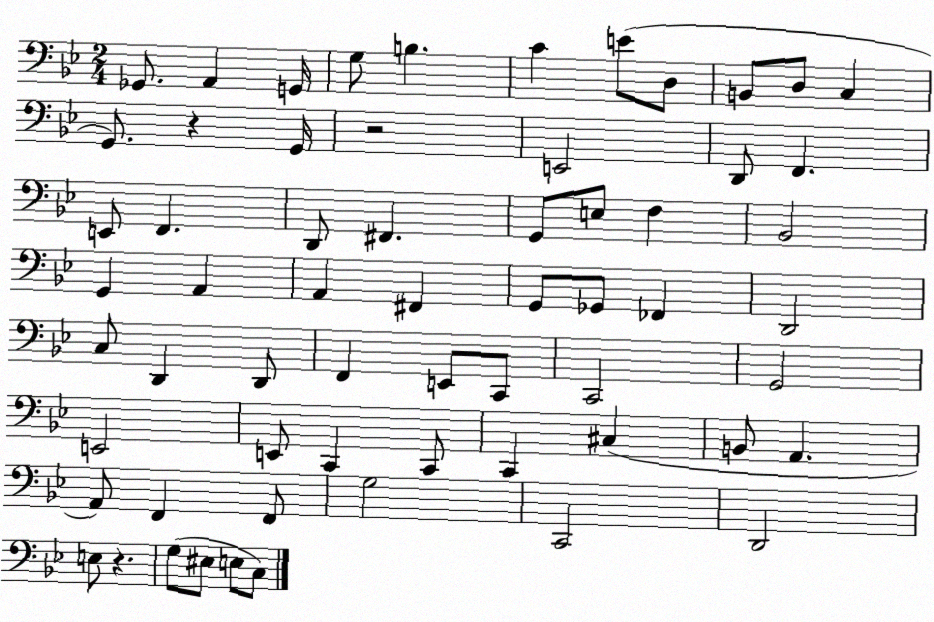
X:1
T:
M:2/4
L:1/8
K:Bb clef=bass
_G,,3/2 A,,2 =G,,/2 | G, =B,3 | C2 (=E D, | =B,, D, C,2 |
G,,3/2) z2 G,,/2 | z4 | =E,,4 | D,, F,,3 |
=E,, F,,3 | D,, ^F,,3 | G,, =E, F,2 | B,,4 |
G,,2 A,,2 | A,,2 ^F,,2 | G,, _G,, _F,,2 | D,,4 |
C, D,,2 D,, | F,,2 =E,, C,, | C,,4 | G,,4 |
=E,,4 | =E,, C,,2 C,, | C,,2 (^C,2 | =B,, A,,3 |
A,,) F,,2 F,, | G,4 | C,,4 | D,,4 |
=E, z3 | (G, ^E, =E, C,) |]